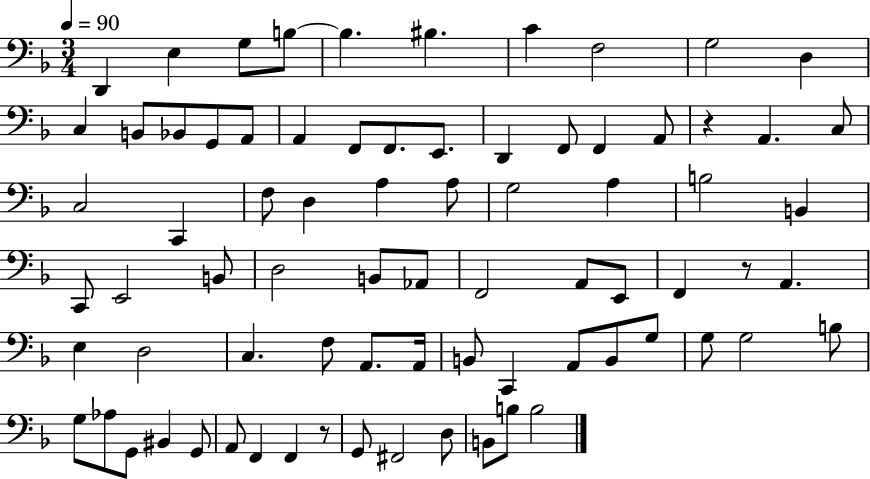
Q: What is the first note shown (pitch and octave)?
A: D2